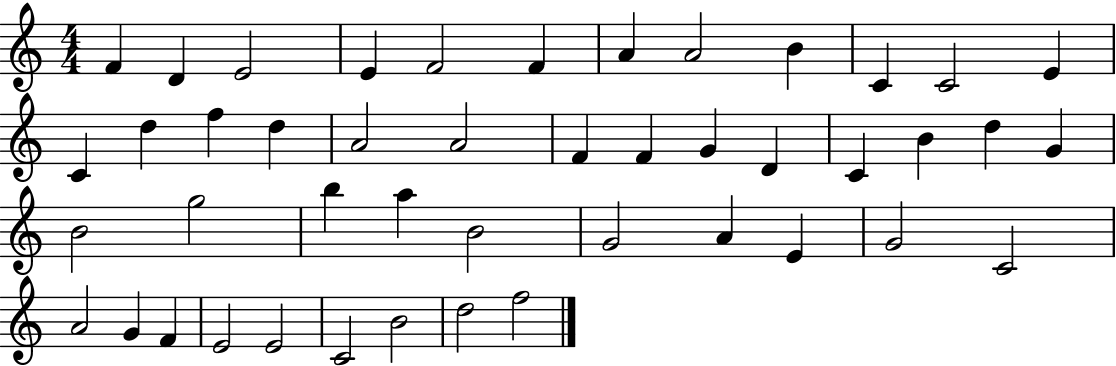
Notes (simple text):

F4/q D4/q E4/h E4/q F4/h F4/q A4/q A4/h B4/q C4/q C4/h E4/q C4/q D5/q F5/q D5/q A4/h A4/h F4/q F4/q G4/q D4/q C4/q B4/q D5/q G4/q B4/h G5/h B5/q A5/q B4/h G4/h A4/q E4/q G4/h C4/h A4/h G4/q F4/q E4/h E4/h C4/h B4/h D5/h F5/h